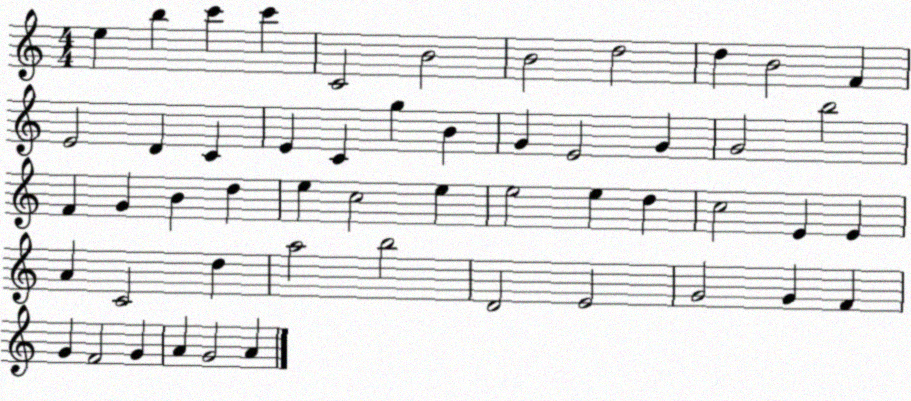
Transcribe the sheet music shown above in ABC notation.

X:1
T:
M:4/4
L:1/8
K:C
e2 b2 c'2 c'2 | C4 B4 | B4 d4 | d2 B4 F2 |
E4 D2 C2 | E2 C2 g2 B2 | G2 E4 G2 | G4 b4 |
F2 G2 B2 d2 | e2 c4 e2 | e4 e2 d2 | c4 E2 E2 |
A2 C4 d2 | a4 b4 | D4 E4 | G4 G2 F2 |
G2 F4 G2 | A2 G4 A2 |]